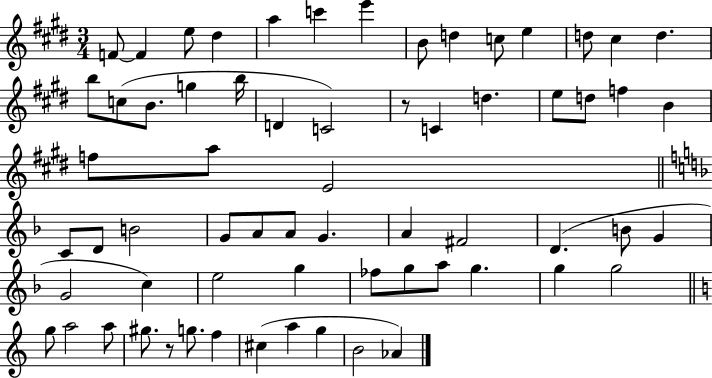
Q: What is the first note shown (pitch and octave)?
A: F4